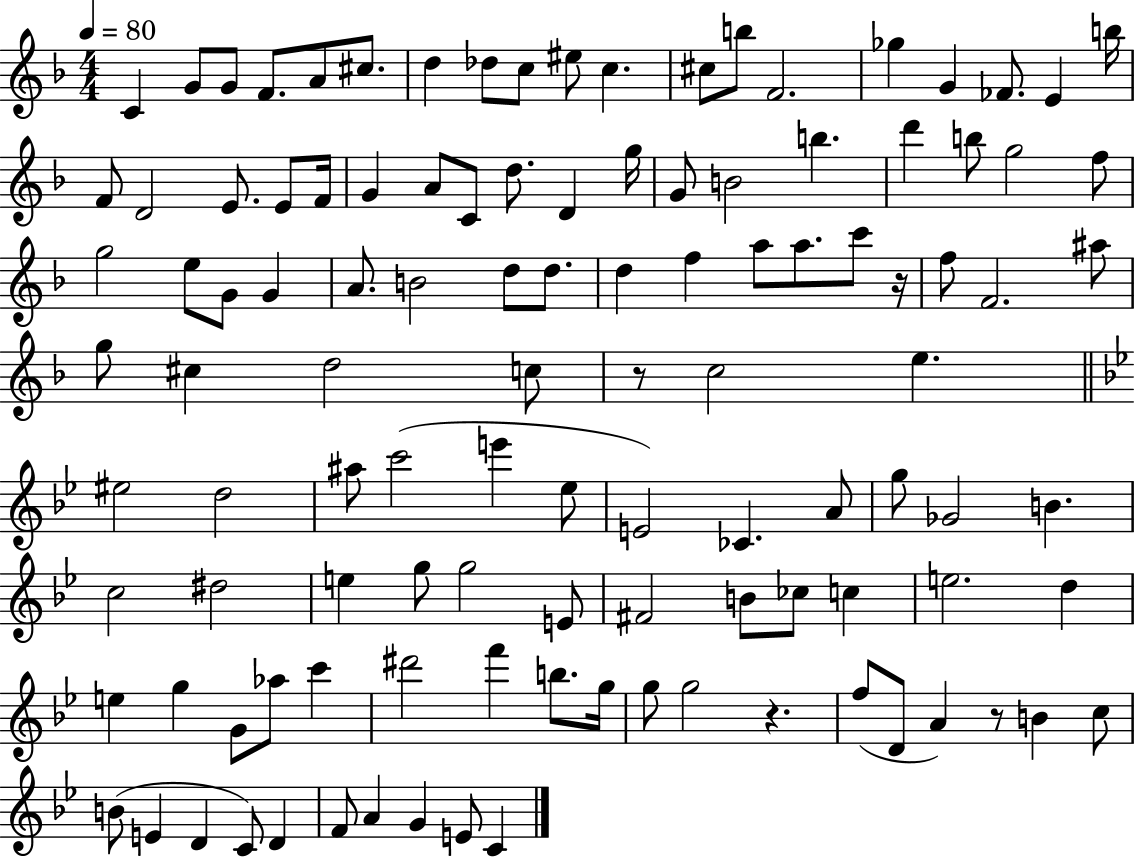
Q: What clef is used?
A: treble